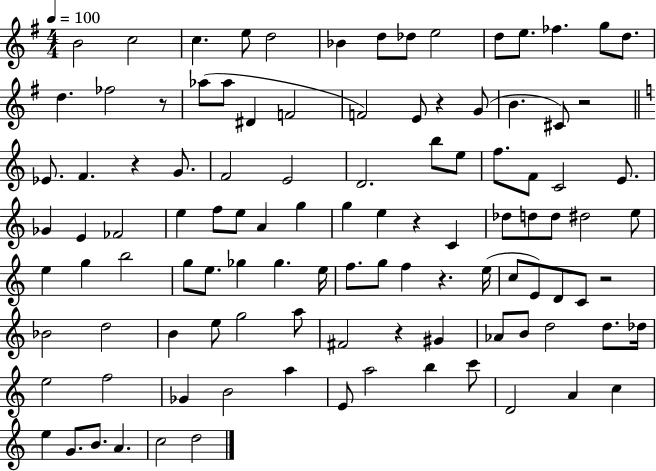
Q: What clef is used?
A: treble